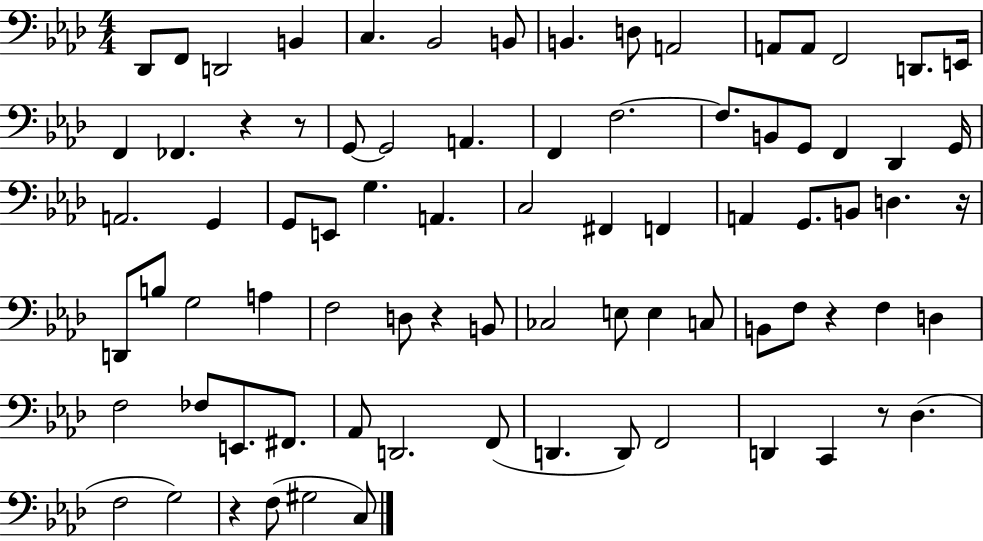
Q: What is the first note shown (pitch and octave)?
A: Db2